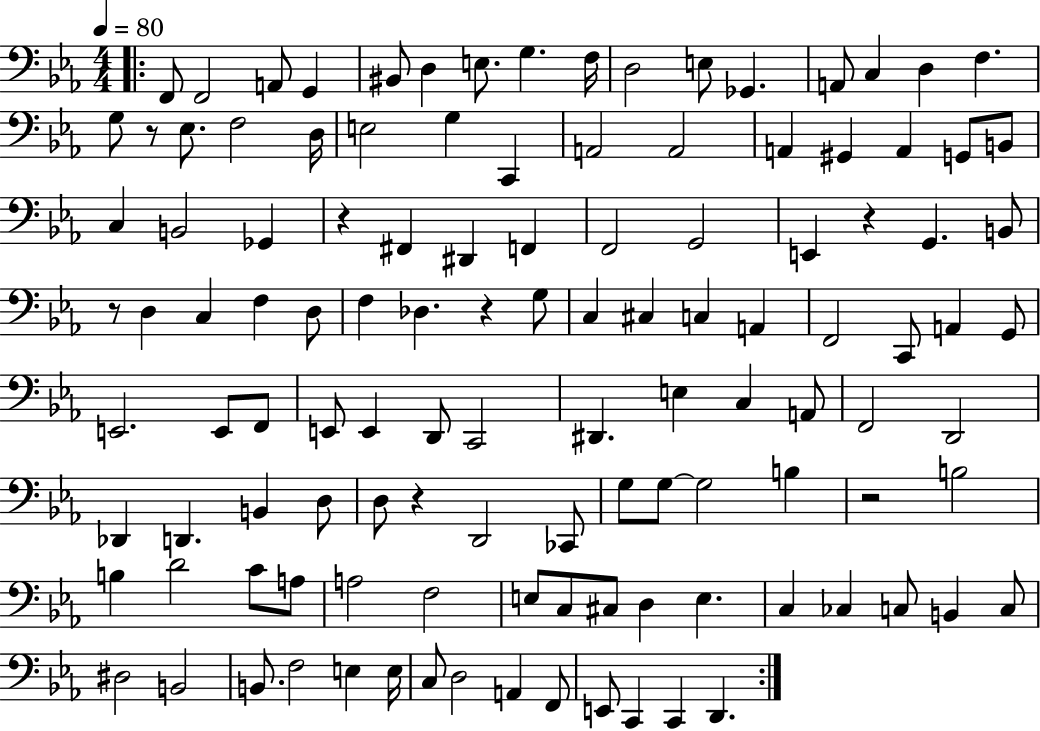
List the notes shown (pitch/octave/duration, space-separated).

F2/e F2/h A2/e G2/q B#2/e D3/q E3/e. G3/q. F3/s D3/h E3/e Gb2/q. A2/e C3/q D3/q F3/q. G3/e R/e Eb3/e. F3/h D3/s E3/h G3/q C2/q A2/h A2/h A2/q G#2/q A2/q G2/e B2/e C3/q B2/h Gb2/q R/q F#2/q D#2/q F2/q F2/h G2/h E2/q R/q G2/q. B2/e R/e D3/q C3/q F3/q D3/e F3/q Db3/q. R/q G3/e C3/q C#3/q C3/q A2/q F2/h C2/e A2/q G2/e E2/h. E2/e F2/e E2/e E2/q D2/e C2/h D#2/q. E3/q C3/q A2/e F2/h D2/h Db2/q D2/q. B2/q D3/e D3/e R/q D2/h Cb2/e G3/e G3/e G3/h B3/q R/h B3/h B3/q D4/h C4/e A3/e A3/h F3/h E3/e C3/e C#3/e D3/q E3/q. C3/q Cb3/q C3/e B2/q C3/e D#3/h B2/h B2/e. F3/h E3/q E3/s C3/e D3/h A2/q F2/e E2/e C2/q C2/q D2/q.